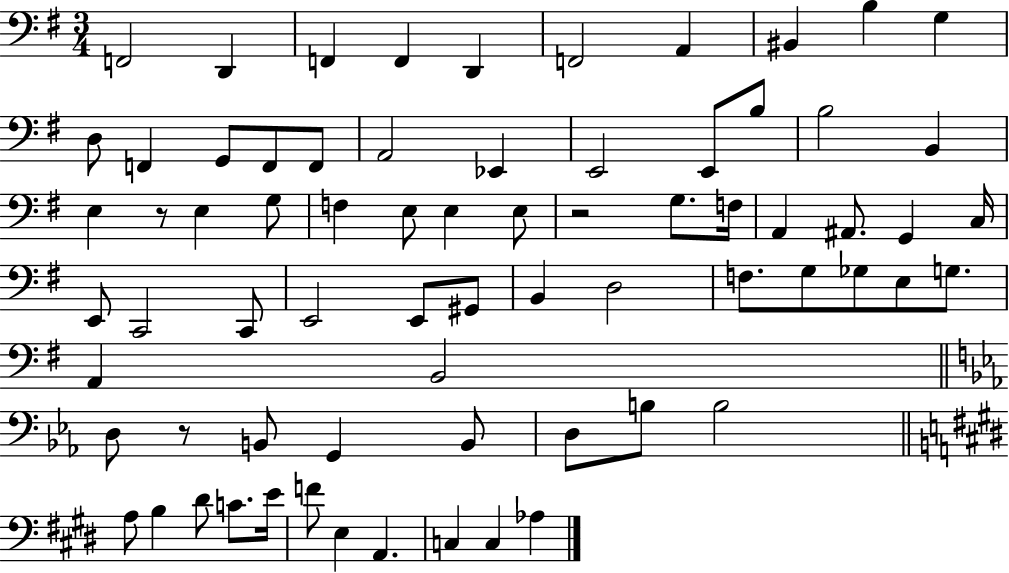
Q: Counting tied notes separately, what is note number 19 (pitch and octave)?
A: E2